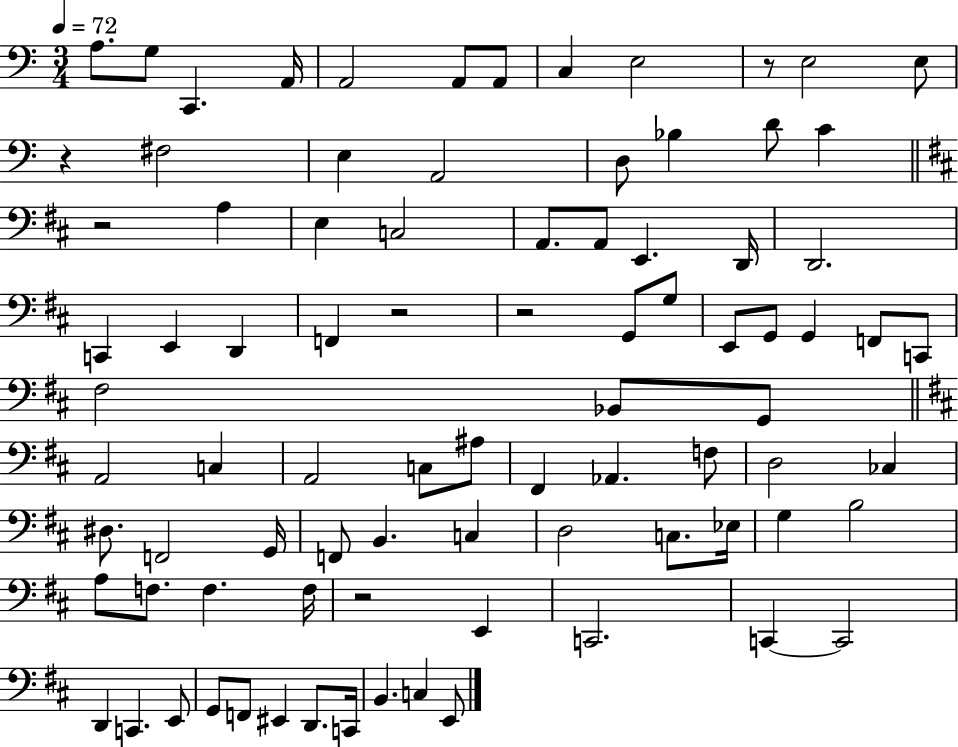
A3/e. G3/e C2/q. A2/s A2/h A2/e A2/e C3/q E3/h R/e E3/h E3/e R/q F#3/h E3/q A2/h D3/e Bb3/q D4/e C4/q R/h A3/q E3/q C3/h A2/e. A2/e E2/q. D2/s D2/h. C2/q E2/q D2/q F2/q R/h R/h G2/e G3/e E2/e G2/e G2/q F2/e C2/e F#3/h Bb2/e G2/e A2/h C3/q A2/h C3/e A#3/e F#2/q Ab2/q. F3/e D3/h Cb3/q D#3/e. F2/h G2/s F2/e B2/q. C3/q D3/h C3/e. Eb3/s G3/q B3/h A3/e F3/e. F3/q. F3/s R/h E2/q C2/h. C2/q C2/h D2/q C2/q. E2/e G2/e F2/e E#2/q D2/e. C2/s B2/q. C3/q E2/e